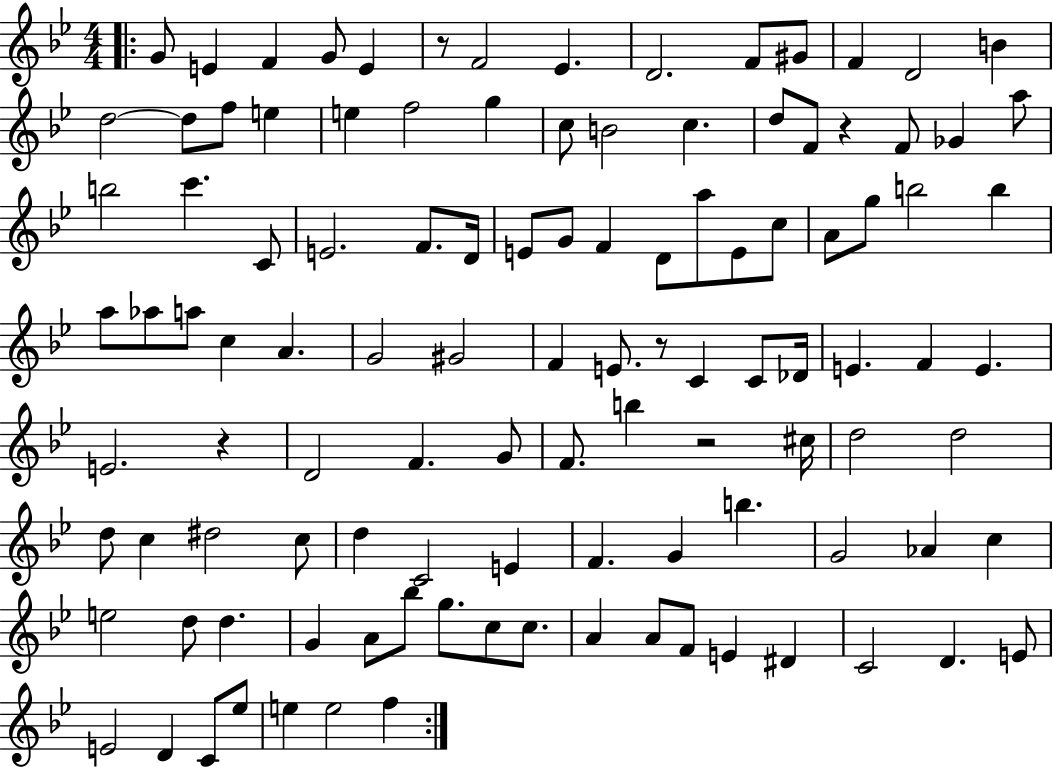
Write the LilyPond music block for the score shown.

{
  \clef treble
  \numericTimeSignature
  \time 4/4
  \key bes \major
  \repeat volta 2 { \bar ".|:" g'8 e'4 f'4 g'8 e'4 | r8 f'2 ees'4. | d'2. f'8 gis'8 | f'4 d'2 b'4 | \break d''2~ d''8 f''8 e''4 | e''4 f''2 g''4 | c''8 b'2 c''4. | d''8 f'8 r4 f'8 ges'4 a''8 | \break b''2 c'''4. c'8 | e'2. f'8. d'16 | e'8 g'8 f'4 d'8 a''8 e'8 c''8 | a'8 g''8 b''2 b''4 | \break a''8 aes''8 a''8 c''4 a'4. | g'2 gis'2 | f'4 e'8. r8 c'4 c'8 des'16 | e'4. f'4 e'4. | \break e'2. r4 | d'2 f'4. g'8 | f'8. b''4 r2 cis''16 | d''2 d''2 | \break d''8 c''4 dis''2 c''8 | d''4 c'2 e'4 | f'4. g'4 b''4. | g'2 aes'4 c''4 | \break e''2 d''8 d''4. | g'4 a'8 bes''8 g''8. c''8 c''8. | a'4 a'8 f'8 e'4 dis'4 | c'2 d'4. e'8 | \break e'2 d'4 c'8 ees''8 | e''4 e''2 f''4 | }
}